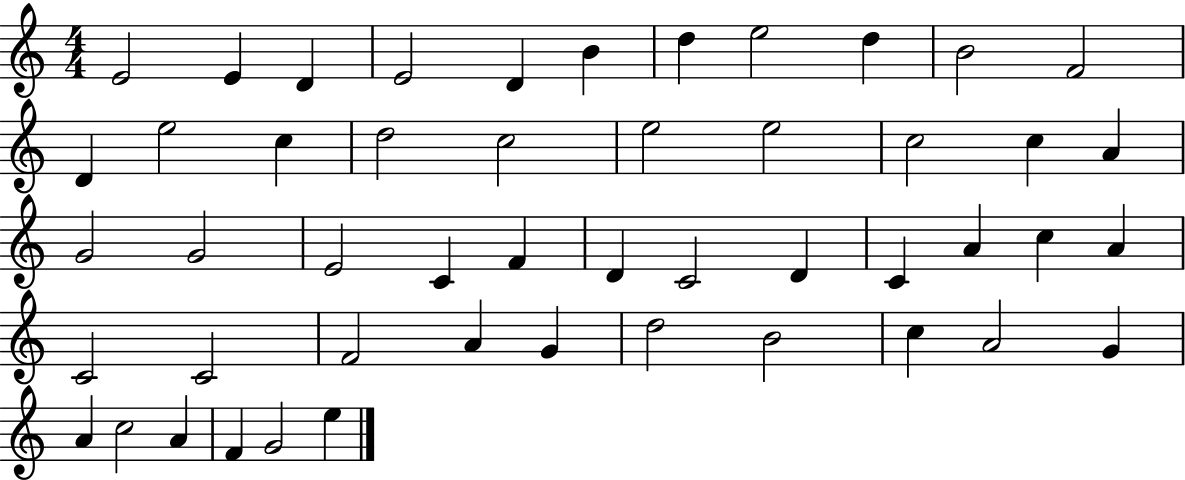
E4/h E4/q D4/q E4/h D4/q B4/q D5/q E5/h D5/q B4/h F4/h D4/q E5/h C5/q D5/h C5/h E5/h E5/h C5/h C5/q A4/q G4/h G4/h E4/h C4/q F4/q D4/q C4/h D4/q C4/q A4/q C5/q A4/q C4/h C4/h F4/h A4/q G4/q D5/h B4/h C5/q A4/h G4/q A4/q C5/h A4/q F4/q G4/h E5/q